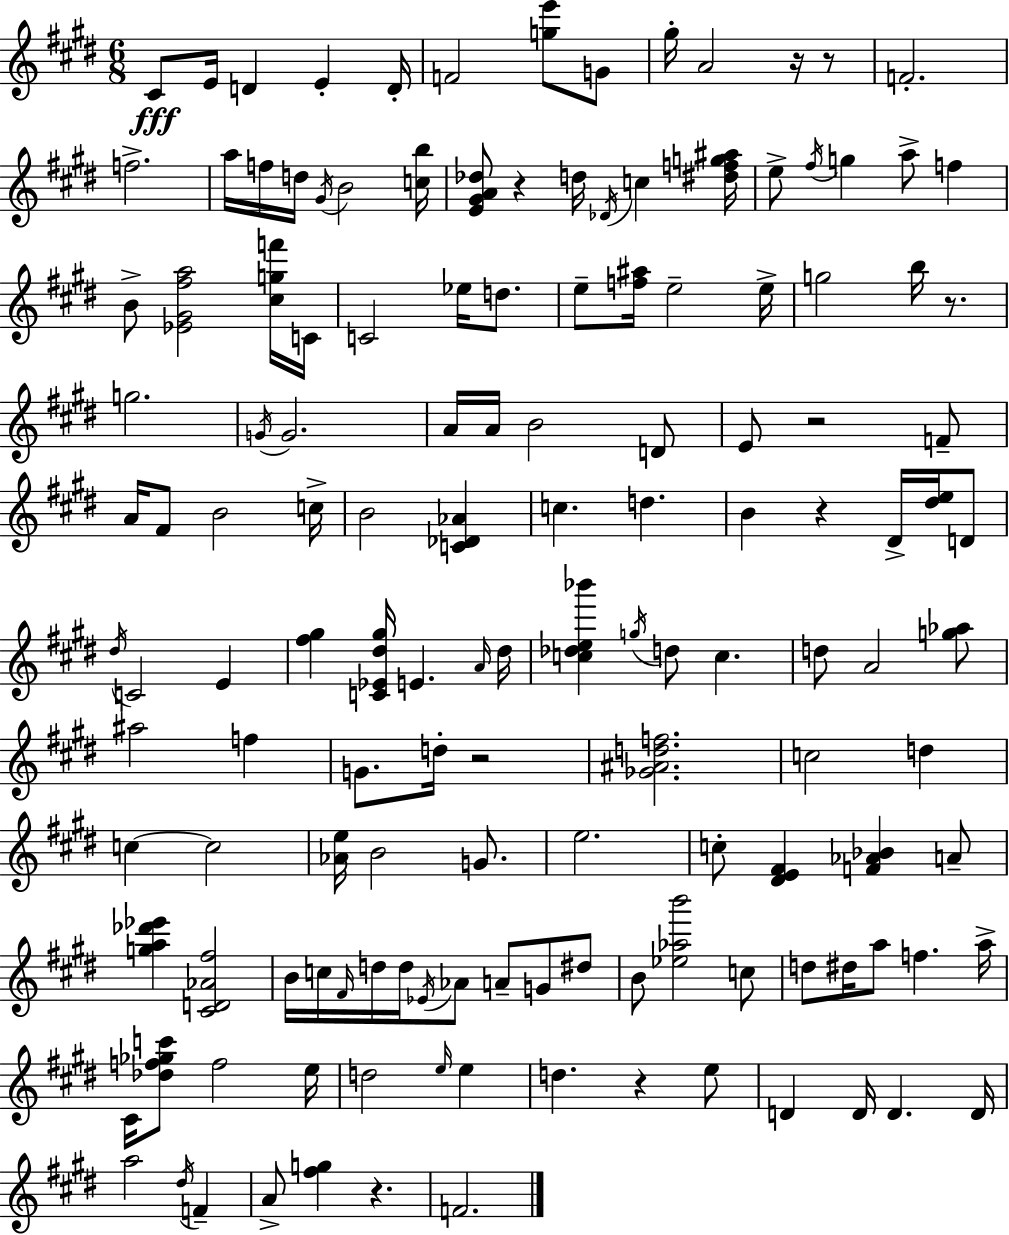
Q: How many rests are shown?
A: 9